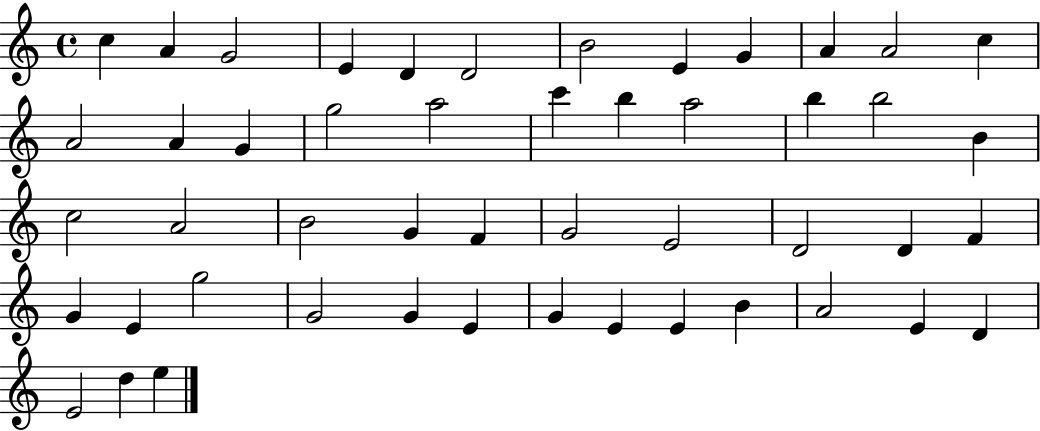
C5/q A4/q G4/h E4/q D4/q D4/h B4/h E4/q G4/q A4/q A4/h C5/q A4/h A4/q G4/q G5/h A5/h C6/q B5/q A5/h B5/q B5/h B4/q C5/h A4/h B4/h G4/q F4/q G4/h E4/h D4/h D4/q F4/q G4/q E4/q G5/h G4/h G4/q E4/q G4/q E4/q E4/q B4/q A4/h E4/q D4/q E4/h D5/q E5/q